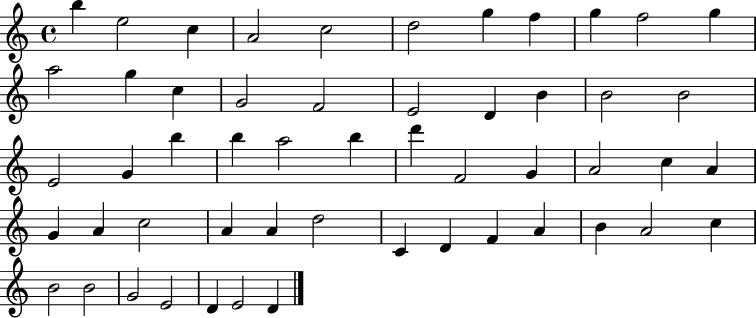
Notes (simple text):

B5/q E5/h C5/q A4/h C5/h D5/h G5/q F5/q G5/q F5/h G5/q A5/h G5/q C5/q G4/h F4/h E4/h D4/q B4/q B4/h B4/h E4/h G4/q B5/q B5/q A5/h B5/q D6/q F4/h G4/q A4/h C5/q A4/q G4/q A4/q C5/h A4/q A4/q D5/h C4/q D4/q F4/q A4/q B4/q A4/h C5/q B4/h B4/h G4/h E4/h D4/q E4/h D4/q